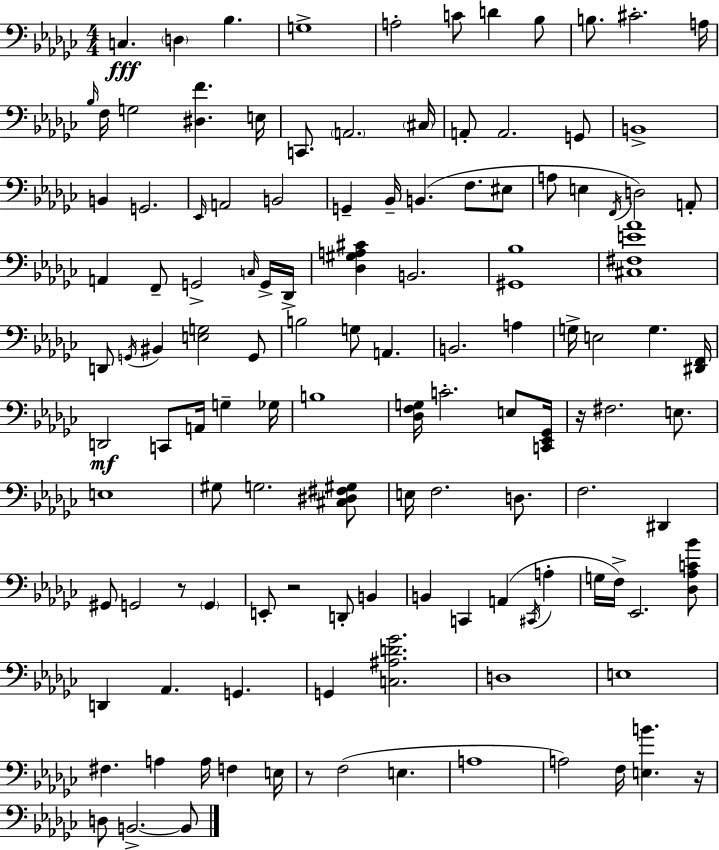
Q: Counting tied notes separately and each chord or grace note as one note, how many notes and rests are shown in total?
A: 124